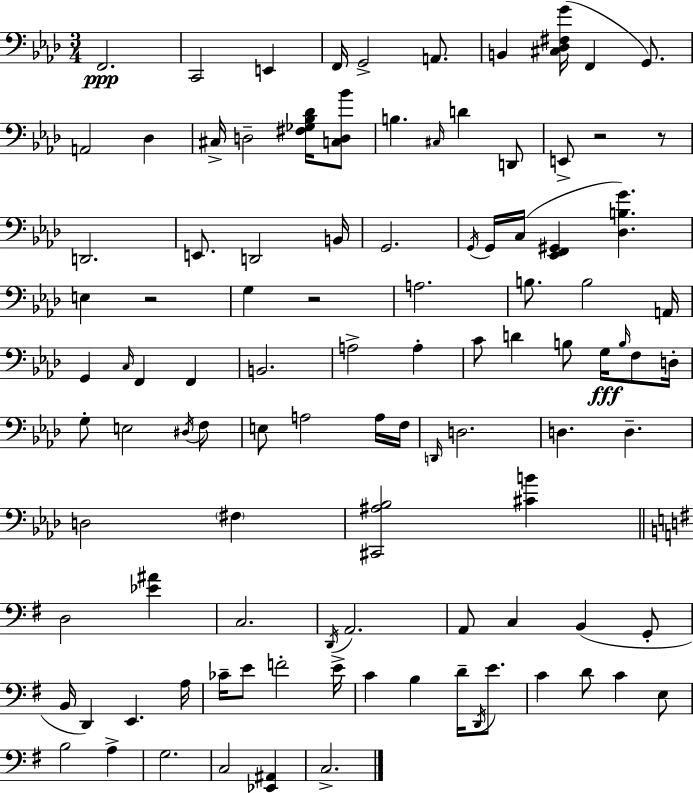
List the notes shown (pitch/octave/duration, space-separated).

F2/h. C2/h E2/q F2/s G2/h A2/e. B2/q [C#3,Db3,F#3,G4]/s F2/q G2/e. A2/h Db3/q C#3/s D3/h [F#3,Gb3,Bb3,Db4]/s [C3,D3,Bb4]/e B3/q. {C#3/s} D4/q D2/e E2/e R/h R/e D2/h. E2/e. D2/h B2/s G2/h. {G2/s} G2/s C3/s [Eb2,F2,G#2]/q [Db3,B3,G4]/q. E3/q R/h G3/q R/h A3/h. B3/e. B3/h A2/s G2/q {C3/s} F2/q F2/q B2/h. A3/h A3/q C4/e D4/q B3/e G3/s {B3/s} F3/e D3/s G3/e E3/h {D#3/s} F3/e E3/e A3/h A3/s F3/s {D2/s} D3/h. D3/q. D3/q. D3/h F#3/q [C#2,A#3,Bb3]/h [C#4,B4]/q D3/h [Eb4,A#4]/q C3/h. {D2/s} A2/h. A2/e C3/q B2/q G2/e B2/s D2/q E2/q. A3/s Cb4/s E4/e F4/h E4/s C4/q B3/q D4/s {D2/s} E4/e. C4/q D4/e C4/q E3/e B3/h A3/q G3/h. C3/h [Eb2,A#2]/q C3/h.